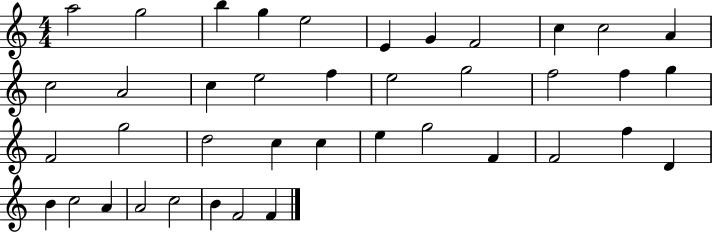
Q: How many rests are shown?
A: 0